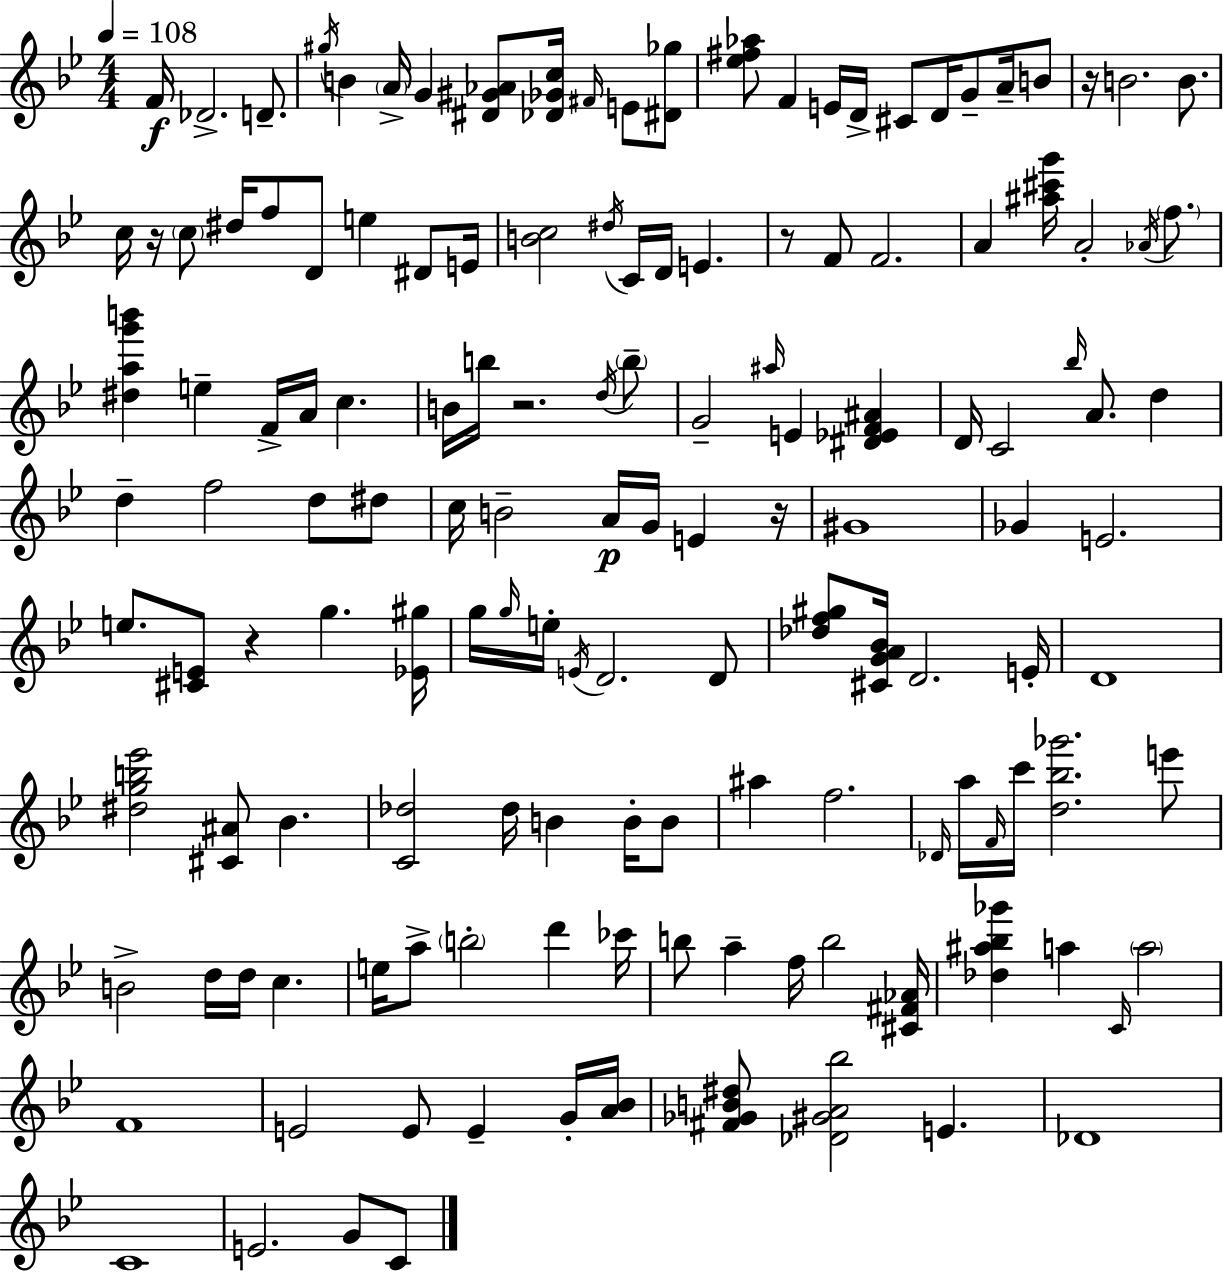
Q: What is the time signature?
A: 4/4